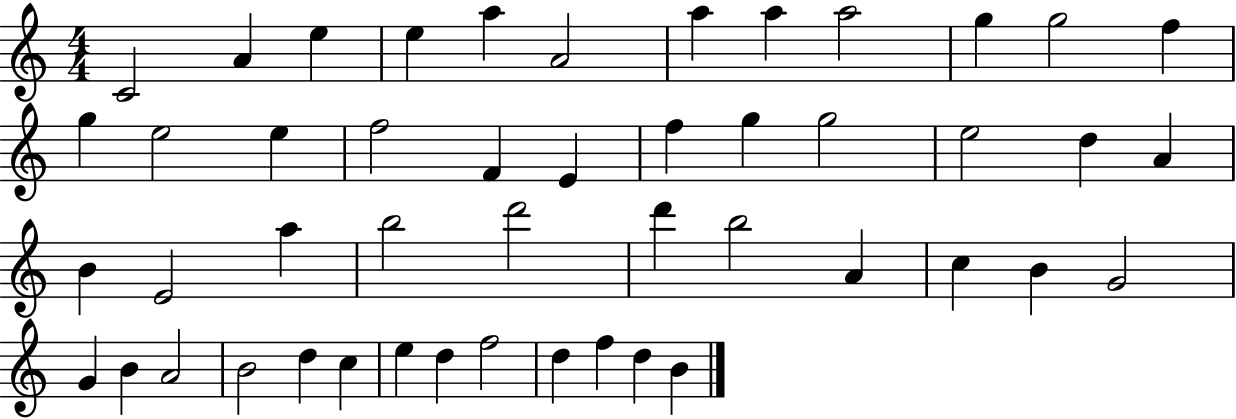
C4/h A4/q E5/q E5/q A5/q A4/h A5/q A5/q A5/h G5/q G5/h F5/q G5/q E5/h E5/q F5/h F4/q E4/q F5/q G5/q G5/h E5/h D5/q A4/q B4/q E4/h A5/q B5/h D6/h D6/q B5/h A4/q C5/q B4/q G4/h G4/q B4/q A4/h B4/h D5/q C5/q E5/q D5/q F5/h D5/q F5/q D5/q B4/q